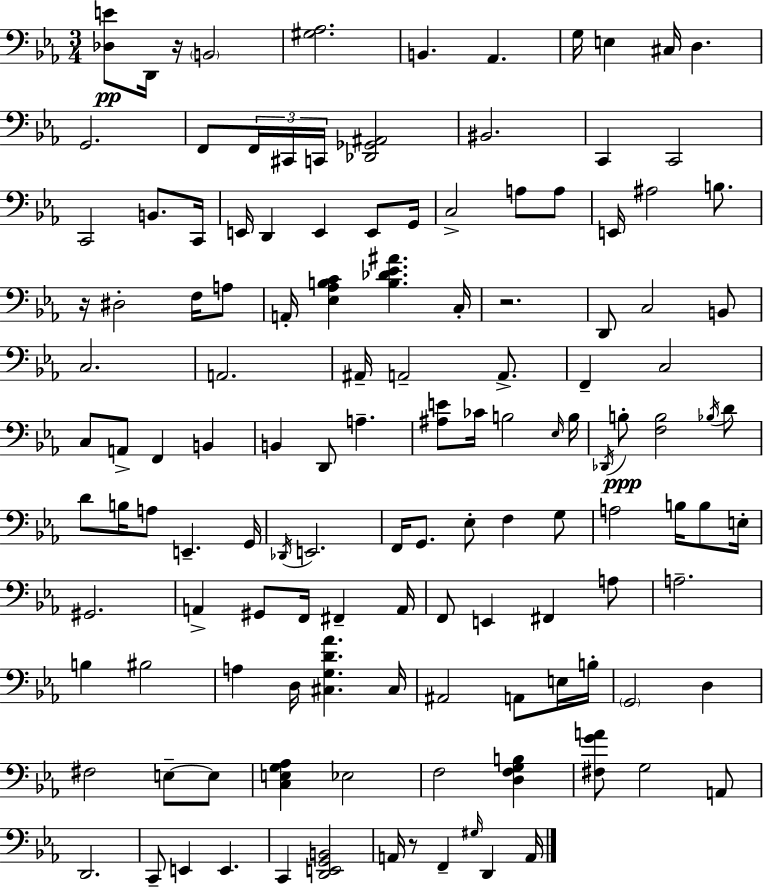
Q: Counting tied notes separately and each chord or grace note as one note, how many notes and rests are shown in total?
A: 131